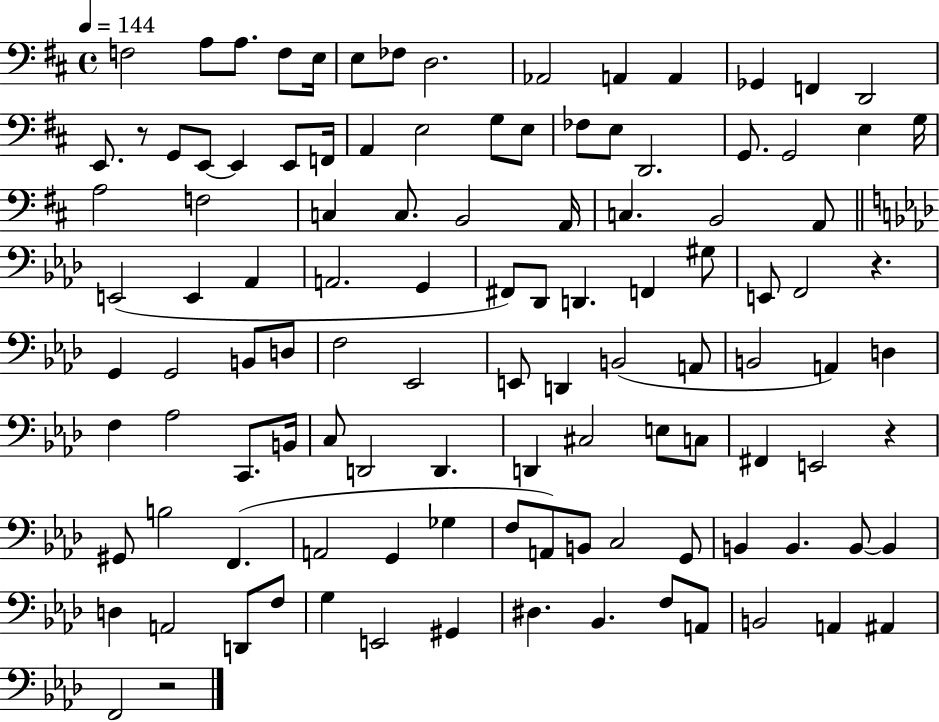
{
  \clef bass
  \time 4/4
  \defaultTimeSignature
  \key d \major
  \tempo 4 = 144
  f2 a8 a8. f8 e16 | e8 fes8 d2. | aes,2 a,4 a,4 | ges,4 f,4 d,2 | \break e,8. r8 g,8 e,8~ e,4 e,8 f,16 | a,4 e2 g8 e8 | fes8 e8 d,2. | g,8. g,2 e4 g16 | \break a2 f2 | c4 c8. b,2 a,16 | c4. b,2 a,8 | \bar "||" \break \key aes \major e,2( e,4 aes,4 | a,2. g,4 | fis,8) des,8 d,4. f,4 gis8 | e,8 f,2 r4. | \break g,4 g,2 b,8 d8 | f2 ees,2 | e,8 d,4 b,2( a,8 | b,2 a,4) d4 | \break f4 aes2 c,8. b,16 | c8 d,2 d,4. | d,4 cis2 e8 c8 | fis,4 e,2 r4 | \break gis,8 b2 f,4.( | a,2 g,4 ges4 | f8 a,8) b,8 c2 g,8 | b,4 b,4. b,8~ b,4 | \break d4 a,2 d,8 f8 | g4 e,2 gis,4 | dis4. bes,4. f8 a,8 | b,2 a,4 ais,4 | \break f,2 r2 | \bar "|."
}